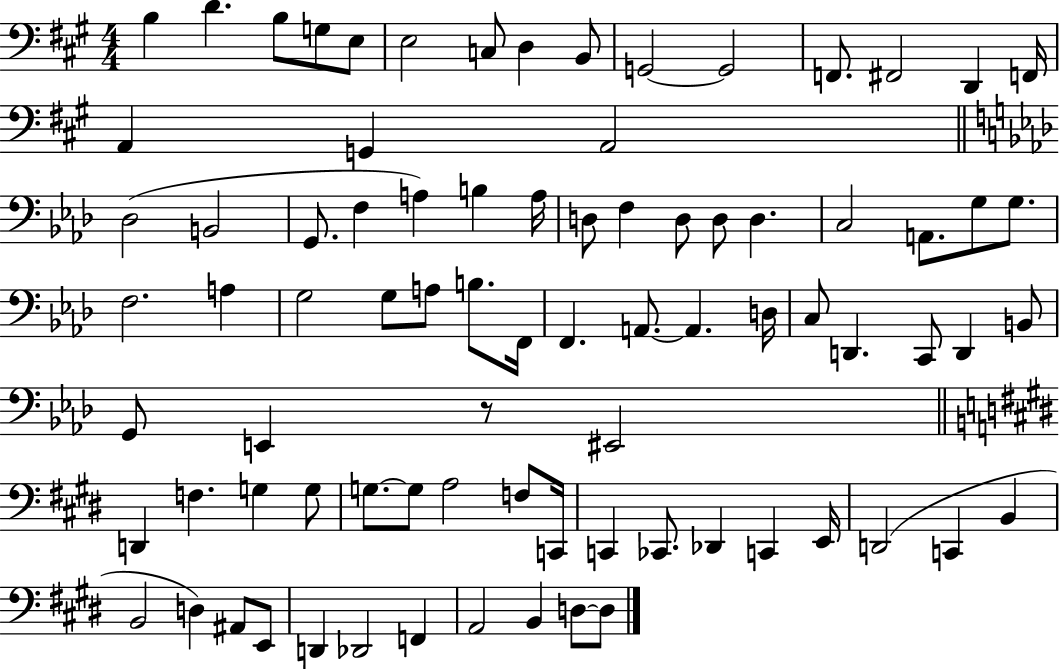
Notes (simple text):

B3/q D4/q. B3/e G3/e E3/e E3/h C3/e D3/q B2/e G2/h G2/h F2/e. F#2/h D2/q F2/s A2/q G2/q A2/h Db3/h B2/h G2/e. F3/q A3/q B3/q A3/s D3/e F3/q D3/e D3/e D3/q. C3/h A2/e. G3/e G3/e. F3/h. A3/q G3/h G3/e A3/e B3/e. F2/s F2/q. A2/e. A2/q. D3/s C3/e D2/q. C2/e D2/q B2/e G2/e E2/q R/e E#2/h D2/q F3/q. G3/q G3/e G3/e. G3/e A3/h F3/e C2/s C2/q Cb2/e. Db2/q C2/q E2/s D2/h C2/q B2/q B2/h D3/q A#2/e E2/e D2/q Db2/h F2/q A2/h B2/q D3/e D3/e